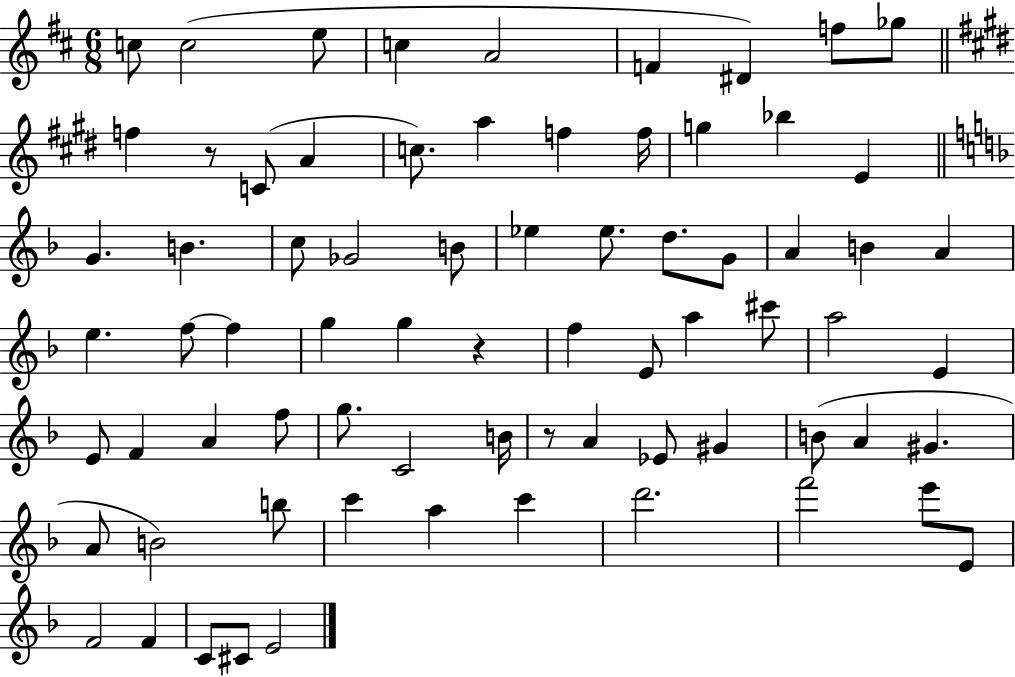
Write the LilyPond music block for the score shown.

{
  \clef treble
  \numericTimeSignature
  \time 6/8
  \key d \major
  c''8 c''2( e''8 | c''4 a'2 | f'4 dis'4) f''8 ges''8 | \bar "||" \break \key e \major f''4 r8 c'8( a'4 | c''8.) a''4 f''4 f''16 | g''4 bes''4 e'4 | \bar "||" \break \key f \major g'4. b'4. | c''8 ges'2 b'8 | ees''4 ees''8. d''8. g'8 | a'4 b'4 a'4 | \break e''4. f''8~ f''4 | g''4 g''4 r4 | f''4 e'8 a''4 cis'''8 | a''2 e'4 | \break e'8 f'4 a'4 f''8 | g''8. c'2 b'16 | r8 a'4 ees'8 gis'4 | b'8( a'4 gis'4. | \break a'8 b'2) b''8 | c'''4 a''4 c'''4 | d'''2. | f'''2 e'''8 e'8 | \break f'2 f'4 | c'8 cis'8 e'2 | \bar "|."
}